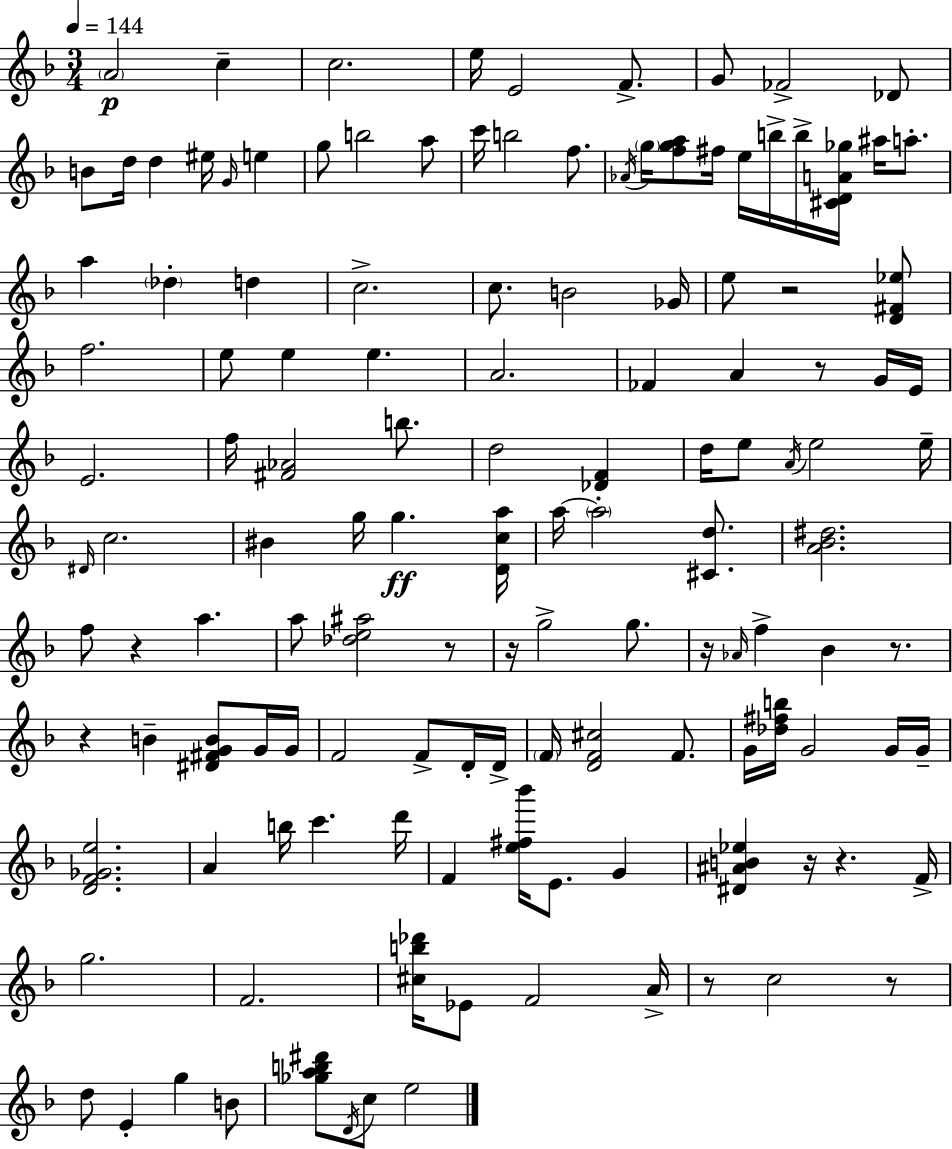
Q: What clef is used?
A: treble